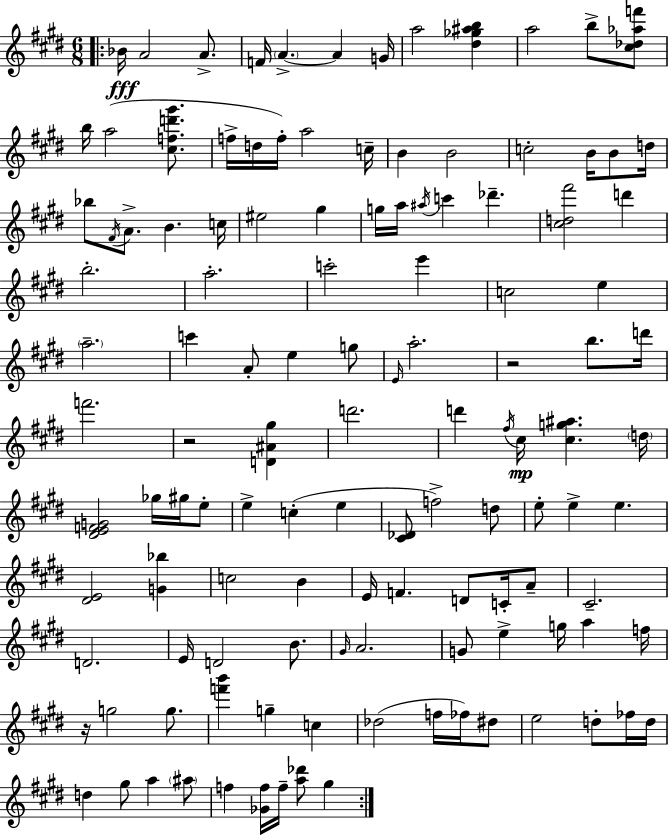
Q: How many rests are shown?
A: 3